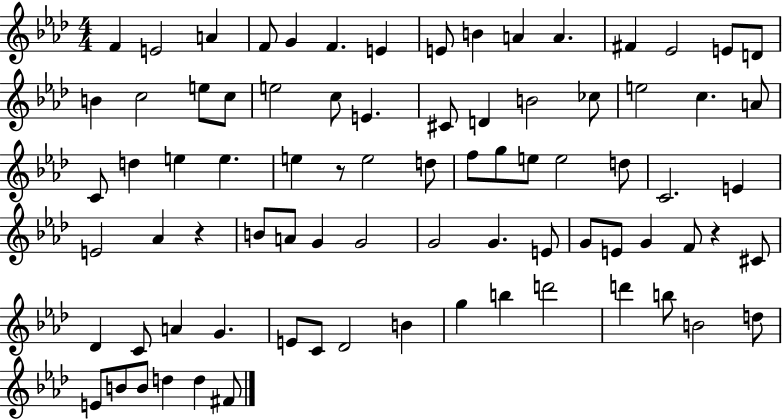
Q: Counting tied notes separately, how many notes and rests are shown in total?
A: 81